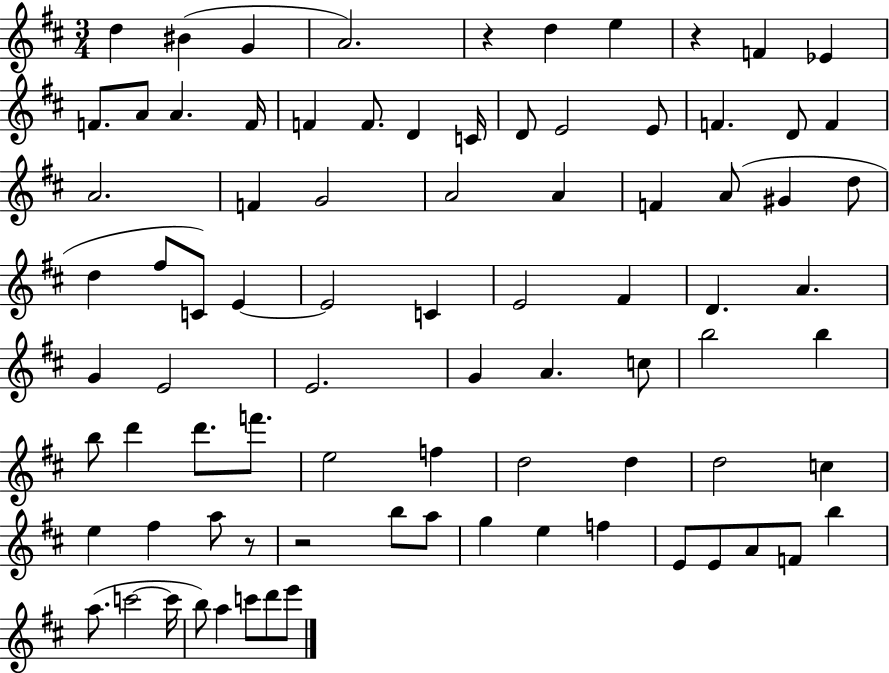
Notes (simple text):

D5/q B#4/q G4/q A4/h. R/q D5/q E5/q R/q F4/q Eb4/q F4/e. A4/e A4/q. F4/s F4/q F4/e. D4/q C4/s D4/e E4/h E4/e F4/q. D4/e F4/q A4/h. F4/q G4/h A4/h A4/q F4/q A4/e G#4/q D5/e D5/q F#5/e C4/e E4/q E4/h C4/q E4/h F#4/q D4/q. A4/q. G4/q E4/h E4/h. G4/q A4/q. C5/e B5/h B5/q B5/e D6/q D6/e. F6/e. E5/h F5/q D5/h D5/q D5/h C5/q E5/q F#5/q A5/e R/e R/h B5/e A5/e G5/q E5/q F5/q E4/e E4/e A4/e F4/e B5/q A5/e. C6/h C6/s B5/e A5/q C6/e D6/e E6/e